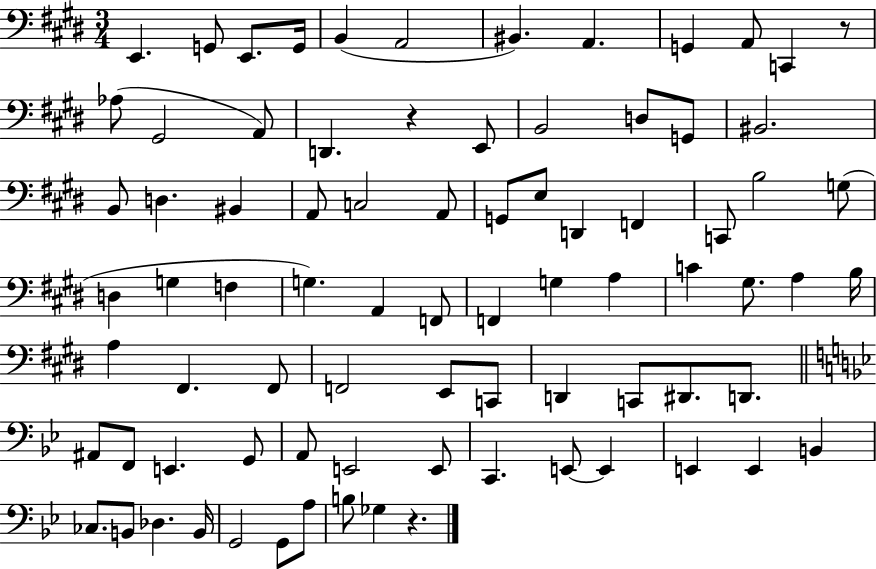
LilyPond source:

{
  \clef bass
  \numericTimeSignature
  \time 3/4
  \key e \major
  e,4. g,8 e,8. g,16 | b,4( a,2 | bis,4.) a,4. | g,4 a,8 c,4 r8 | \break aes8( gis,2 a,8) | d,4. r4 e,8 | b,2 d8 g,8 | bis,2. | \break b,8 d4. bis,4 | a,8 c2 a,8 | g,8 e8 d,4 f,4 | c,8 b2 g8( | \break d4 g4 f4 | g4.) a,4 f,8 | f,4 g4 a4 | c'4 gis8. a4 b16 | \break a4 fis,4. fis,8 | f,2 e,8 c,8 | d,4 c,8 dis,8. d,8. | \bar "||" \break \key bes \major ais,8 f,8 e,4. g,8 | a,8 e,2 e,8 | c,4. e,8~ e,4 | e,4 e,4 b,4 | \break ces8. b,8 des4. b,16 | g,2 g,8 a8 | b8 ges4 r4. | \bar "|."
}